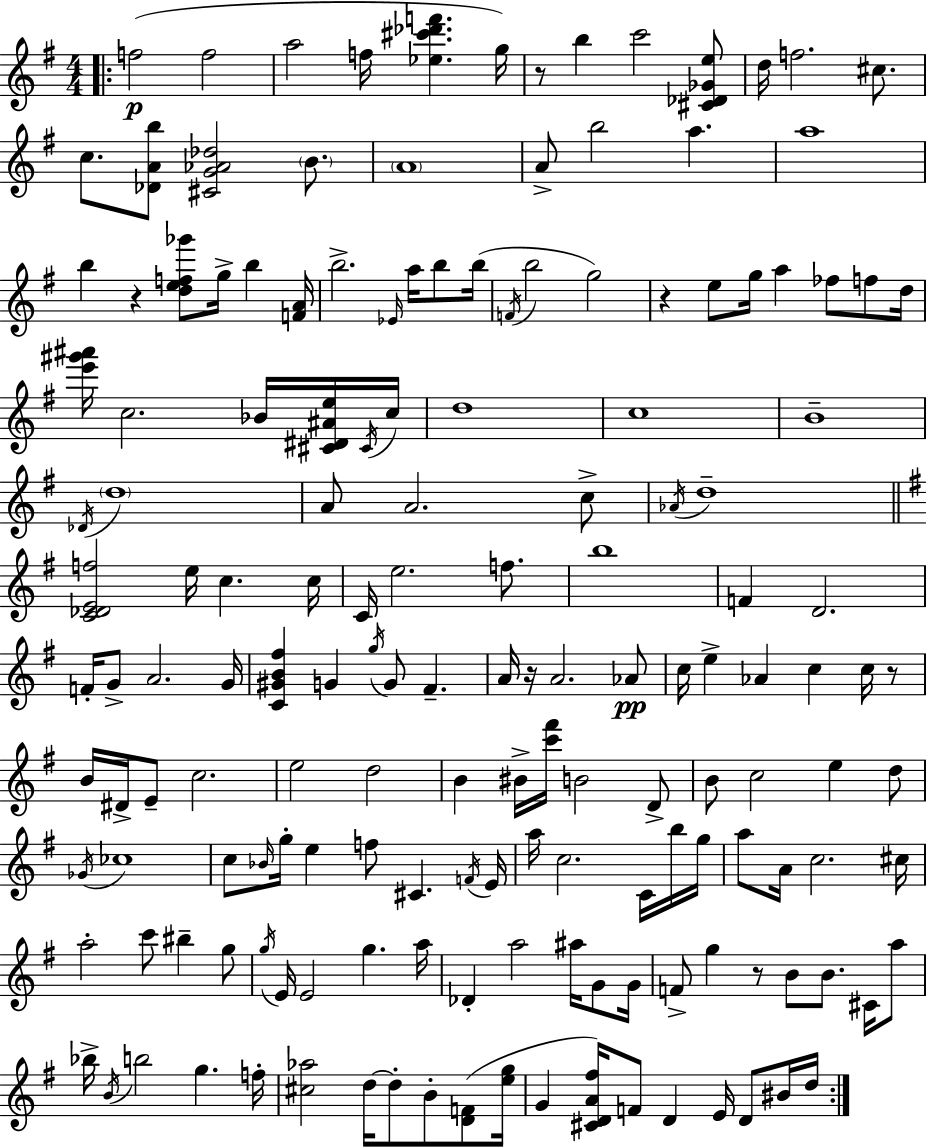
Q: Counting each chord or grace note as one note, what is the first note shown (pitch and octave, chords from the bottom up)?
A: F5